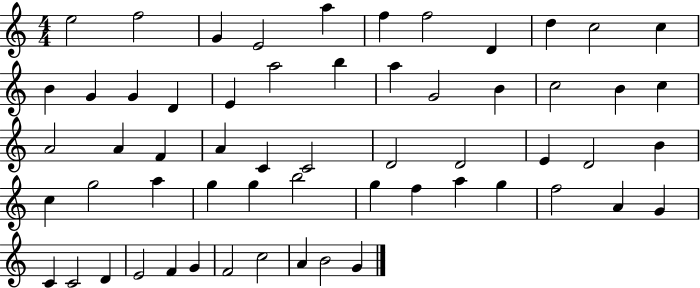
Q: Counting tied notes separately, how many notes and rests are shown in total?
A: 59